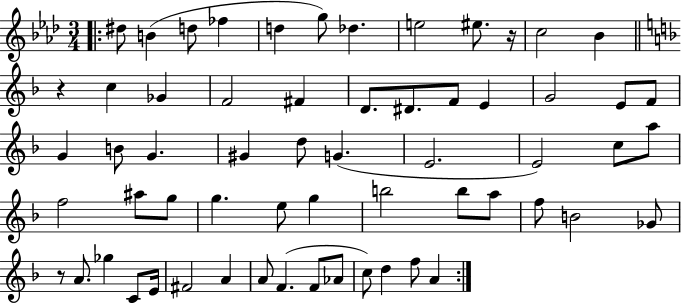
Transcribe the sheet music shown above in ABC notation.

X:1
T:
M:3/4
L:1/8
K:Ab
|: ^d (=B2 =d _f2 | =d2 g) _d3 | =e4 ^e3/2 z/2 | c4 B2 ||
K:F
z2 c2 _G2 | F4 ^F2 | D3/2 ^D3/2 F E2 | G4 E F |
G2 =B G3 | ^G2 d (=G3 | E6 | E4) c a |
f4 ^a g | g3 e g2 | =b4 =b a | f =B4 _G |
z A3/2 _g2 C E/2 | ^F4 A2 | A (F3 F _A | c) d2 f A2 :|